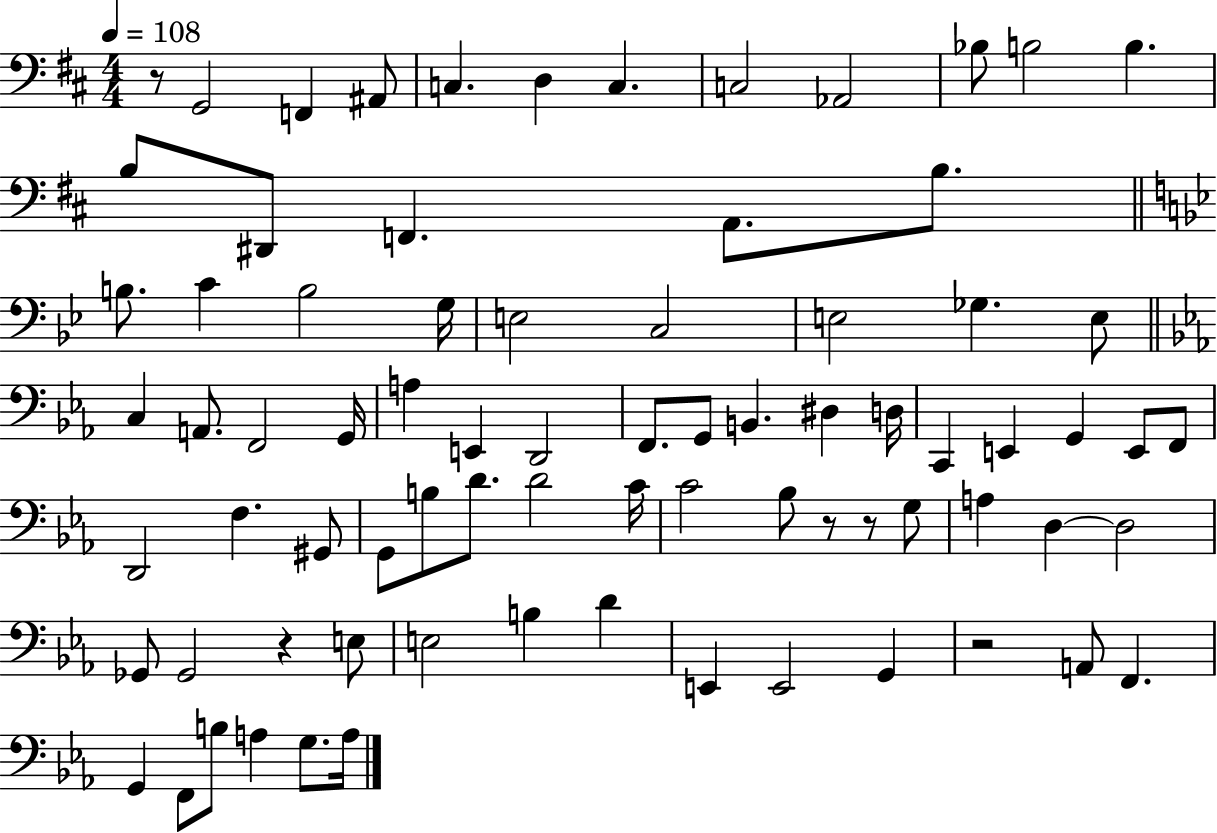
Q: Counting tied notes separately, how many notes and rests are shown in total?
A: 78